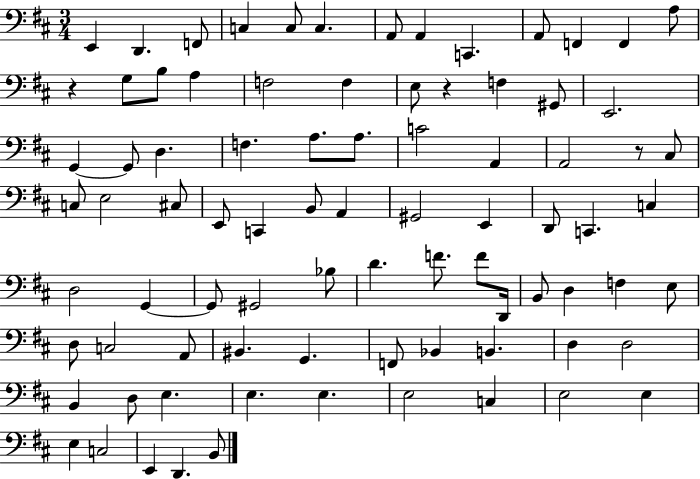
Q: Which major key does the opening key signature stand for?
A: D major